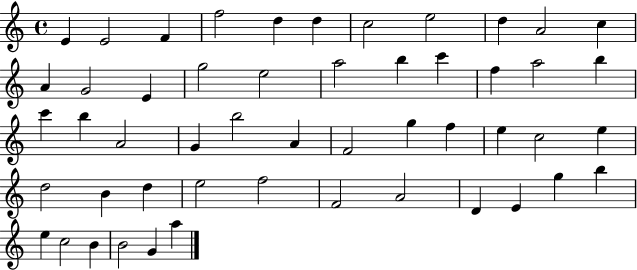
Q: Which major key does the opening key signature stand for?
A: C major